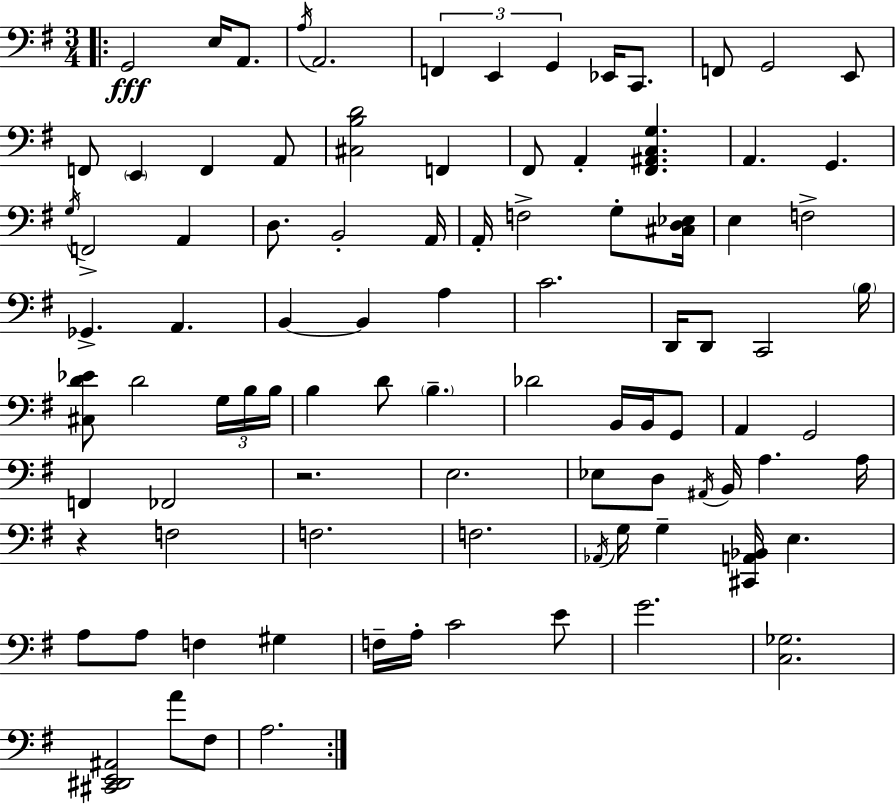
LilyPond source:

{
  \clef bass
  \numericTimeSignature
  \time 3/4
  \key g \major
  \repeat volta 2 { \bar ".|:" g,2\fff e16 a,8. | \acciaccatura { a16 } a,2. | \tuplet 3/2 { f,4 e,4 g,4 } ees,16 c,8. | f,8 g,2 e,8 | \break f,8 \parenthesize e,4 f,4 a,8 | <cis b d'>2 f,4 | fis,8 a,4-. <fis, ais, c g>4. | a,4. g,4. | \break \acciaccatura { g16 } f,2-> a,4 | d8. b,2-. a,16 | a,16-. f2-> g8-. <cis d ees>16 | e4 f2-> | \break ges,4.-> a,4. | b,4~ b,4 a4 | c'2. | d,16 d,8 c,2 \parenthesize b16 | \break <cis d' ees'>8 d'2 \tuplet 3/2 { g16 b16 b16 } | b4 d'8 \parenthesize b4.-- | des'2 b,16 b,16 g,8 | a,4 g,2 | \break f,4 fes,2 | r2. | e2. | ees8 d8 \acciaccatura { ais,16 } b,16 a4. a16 | \break r4 f2 | f2. | f2. | \acciaccatura { aes,16 } g16 g4-- <cis, a, bes,>16 e4. | \break a8 a8 f4 gis4 | f16-- a16-. c'2 e'8 | g'2. | <c ges>2. | \break <cis, dis, e, ais,>2 a'8 fis8 | a2. | }
}